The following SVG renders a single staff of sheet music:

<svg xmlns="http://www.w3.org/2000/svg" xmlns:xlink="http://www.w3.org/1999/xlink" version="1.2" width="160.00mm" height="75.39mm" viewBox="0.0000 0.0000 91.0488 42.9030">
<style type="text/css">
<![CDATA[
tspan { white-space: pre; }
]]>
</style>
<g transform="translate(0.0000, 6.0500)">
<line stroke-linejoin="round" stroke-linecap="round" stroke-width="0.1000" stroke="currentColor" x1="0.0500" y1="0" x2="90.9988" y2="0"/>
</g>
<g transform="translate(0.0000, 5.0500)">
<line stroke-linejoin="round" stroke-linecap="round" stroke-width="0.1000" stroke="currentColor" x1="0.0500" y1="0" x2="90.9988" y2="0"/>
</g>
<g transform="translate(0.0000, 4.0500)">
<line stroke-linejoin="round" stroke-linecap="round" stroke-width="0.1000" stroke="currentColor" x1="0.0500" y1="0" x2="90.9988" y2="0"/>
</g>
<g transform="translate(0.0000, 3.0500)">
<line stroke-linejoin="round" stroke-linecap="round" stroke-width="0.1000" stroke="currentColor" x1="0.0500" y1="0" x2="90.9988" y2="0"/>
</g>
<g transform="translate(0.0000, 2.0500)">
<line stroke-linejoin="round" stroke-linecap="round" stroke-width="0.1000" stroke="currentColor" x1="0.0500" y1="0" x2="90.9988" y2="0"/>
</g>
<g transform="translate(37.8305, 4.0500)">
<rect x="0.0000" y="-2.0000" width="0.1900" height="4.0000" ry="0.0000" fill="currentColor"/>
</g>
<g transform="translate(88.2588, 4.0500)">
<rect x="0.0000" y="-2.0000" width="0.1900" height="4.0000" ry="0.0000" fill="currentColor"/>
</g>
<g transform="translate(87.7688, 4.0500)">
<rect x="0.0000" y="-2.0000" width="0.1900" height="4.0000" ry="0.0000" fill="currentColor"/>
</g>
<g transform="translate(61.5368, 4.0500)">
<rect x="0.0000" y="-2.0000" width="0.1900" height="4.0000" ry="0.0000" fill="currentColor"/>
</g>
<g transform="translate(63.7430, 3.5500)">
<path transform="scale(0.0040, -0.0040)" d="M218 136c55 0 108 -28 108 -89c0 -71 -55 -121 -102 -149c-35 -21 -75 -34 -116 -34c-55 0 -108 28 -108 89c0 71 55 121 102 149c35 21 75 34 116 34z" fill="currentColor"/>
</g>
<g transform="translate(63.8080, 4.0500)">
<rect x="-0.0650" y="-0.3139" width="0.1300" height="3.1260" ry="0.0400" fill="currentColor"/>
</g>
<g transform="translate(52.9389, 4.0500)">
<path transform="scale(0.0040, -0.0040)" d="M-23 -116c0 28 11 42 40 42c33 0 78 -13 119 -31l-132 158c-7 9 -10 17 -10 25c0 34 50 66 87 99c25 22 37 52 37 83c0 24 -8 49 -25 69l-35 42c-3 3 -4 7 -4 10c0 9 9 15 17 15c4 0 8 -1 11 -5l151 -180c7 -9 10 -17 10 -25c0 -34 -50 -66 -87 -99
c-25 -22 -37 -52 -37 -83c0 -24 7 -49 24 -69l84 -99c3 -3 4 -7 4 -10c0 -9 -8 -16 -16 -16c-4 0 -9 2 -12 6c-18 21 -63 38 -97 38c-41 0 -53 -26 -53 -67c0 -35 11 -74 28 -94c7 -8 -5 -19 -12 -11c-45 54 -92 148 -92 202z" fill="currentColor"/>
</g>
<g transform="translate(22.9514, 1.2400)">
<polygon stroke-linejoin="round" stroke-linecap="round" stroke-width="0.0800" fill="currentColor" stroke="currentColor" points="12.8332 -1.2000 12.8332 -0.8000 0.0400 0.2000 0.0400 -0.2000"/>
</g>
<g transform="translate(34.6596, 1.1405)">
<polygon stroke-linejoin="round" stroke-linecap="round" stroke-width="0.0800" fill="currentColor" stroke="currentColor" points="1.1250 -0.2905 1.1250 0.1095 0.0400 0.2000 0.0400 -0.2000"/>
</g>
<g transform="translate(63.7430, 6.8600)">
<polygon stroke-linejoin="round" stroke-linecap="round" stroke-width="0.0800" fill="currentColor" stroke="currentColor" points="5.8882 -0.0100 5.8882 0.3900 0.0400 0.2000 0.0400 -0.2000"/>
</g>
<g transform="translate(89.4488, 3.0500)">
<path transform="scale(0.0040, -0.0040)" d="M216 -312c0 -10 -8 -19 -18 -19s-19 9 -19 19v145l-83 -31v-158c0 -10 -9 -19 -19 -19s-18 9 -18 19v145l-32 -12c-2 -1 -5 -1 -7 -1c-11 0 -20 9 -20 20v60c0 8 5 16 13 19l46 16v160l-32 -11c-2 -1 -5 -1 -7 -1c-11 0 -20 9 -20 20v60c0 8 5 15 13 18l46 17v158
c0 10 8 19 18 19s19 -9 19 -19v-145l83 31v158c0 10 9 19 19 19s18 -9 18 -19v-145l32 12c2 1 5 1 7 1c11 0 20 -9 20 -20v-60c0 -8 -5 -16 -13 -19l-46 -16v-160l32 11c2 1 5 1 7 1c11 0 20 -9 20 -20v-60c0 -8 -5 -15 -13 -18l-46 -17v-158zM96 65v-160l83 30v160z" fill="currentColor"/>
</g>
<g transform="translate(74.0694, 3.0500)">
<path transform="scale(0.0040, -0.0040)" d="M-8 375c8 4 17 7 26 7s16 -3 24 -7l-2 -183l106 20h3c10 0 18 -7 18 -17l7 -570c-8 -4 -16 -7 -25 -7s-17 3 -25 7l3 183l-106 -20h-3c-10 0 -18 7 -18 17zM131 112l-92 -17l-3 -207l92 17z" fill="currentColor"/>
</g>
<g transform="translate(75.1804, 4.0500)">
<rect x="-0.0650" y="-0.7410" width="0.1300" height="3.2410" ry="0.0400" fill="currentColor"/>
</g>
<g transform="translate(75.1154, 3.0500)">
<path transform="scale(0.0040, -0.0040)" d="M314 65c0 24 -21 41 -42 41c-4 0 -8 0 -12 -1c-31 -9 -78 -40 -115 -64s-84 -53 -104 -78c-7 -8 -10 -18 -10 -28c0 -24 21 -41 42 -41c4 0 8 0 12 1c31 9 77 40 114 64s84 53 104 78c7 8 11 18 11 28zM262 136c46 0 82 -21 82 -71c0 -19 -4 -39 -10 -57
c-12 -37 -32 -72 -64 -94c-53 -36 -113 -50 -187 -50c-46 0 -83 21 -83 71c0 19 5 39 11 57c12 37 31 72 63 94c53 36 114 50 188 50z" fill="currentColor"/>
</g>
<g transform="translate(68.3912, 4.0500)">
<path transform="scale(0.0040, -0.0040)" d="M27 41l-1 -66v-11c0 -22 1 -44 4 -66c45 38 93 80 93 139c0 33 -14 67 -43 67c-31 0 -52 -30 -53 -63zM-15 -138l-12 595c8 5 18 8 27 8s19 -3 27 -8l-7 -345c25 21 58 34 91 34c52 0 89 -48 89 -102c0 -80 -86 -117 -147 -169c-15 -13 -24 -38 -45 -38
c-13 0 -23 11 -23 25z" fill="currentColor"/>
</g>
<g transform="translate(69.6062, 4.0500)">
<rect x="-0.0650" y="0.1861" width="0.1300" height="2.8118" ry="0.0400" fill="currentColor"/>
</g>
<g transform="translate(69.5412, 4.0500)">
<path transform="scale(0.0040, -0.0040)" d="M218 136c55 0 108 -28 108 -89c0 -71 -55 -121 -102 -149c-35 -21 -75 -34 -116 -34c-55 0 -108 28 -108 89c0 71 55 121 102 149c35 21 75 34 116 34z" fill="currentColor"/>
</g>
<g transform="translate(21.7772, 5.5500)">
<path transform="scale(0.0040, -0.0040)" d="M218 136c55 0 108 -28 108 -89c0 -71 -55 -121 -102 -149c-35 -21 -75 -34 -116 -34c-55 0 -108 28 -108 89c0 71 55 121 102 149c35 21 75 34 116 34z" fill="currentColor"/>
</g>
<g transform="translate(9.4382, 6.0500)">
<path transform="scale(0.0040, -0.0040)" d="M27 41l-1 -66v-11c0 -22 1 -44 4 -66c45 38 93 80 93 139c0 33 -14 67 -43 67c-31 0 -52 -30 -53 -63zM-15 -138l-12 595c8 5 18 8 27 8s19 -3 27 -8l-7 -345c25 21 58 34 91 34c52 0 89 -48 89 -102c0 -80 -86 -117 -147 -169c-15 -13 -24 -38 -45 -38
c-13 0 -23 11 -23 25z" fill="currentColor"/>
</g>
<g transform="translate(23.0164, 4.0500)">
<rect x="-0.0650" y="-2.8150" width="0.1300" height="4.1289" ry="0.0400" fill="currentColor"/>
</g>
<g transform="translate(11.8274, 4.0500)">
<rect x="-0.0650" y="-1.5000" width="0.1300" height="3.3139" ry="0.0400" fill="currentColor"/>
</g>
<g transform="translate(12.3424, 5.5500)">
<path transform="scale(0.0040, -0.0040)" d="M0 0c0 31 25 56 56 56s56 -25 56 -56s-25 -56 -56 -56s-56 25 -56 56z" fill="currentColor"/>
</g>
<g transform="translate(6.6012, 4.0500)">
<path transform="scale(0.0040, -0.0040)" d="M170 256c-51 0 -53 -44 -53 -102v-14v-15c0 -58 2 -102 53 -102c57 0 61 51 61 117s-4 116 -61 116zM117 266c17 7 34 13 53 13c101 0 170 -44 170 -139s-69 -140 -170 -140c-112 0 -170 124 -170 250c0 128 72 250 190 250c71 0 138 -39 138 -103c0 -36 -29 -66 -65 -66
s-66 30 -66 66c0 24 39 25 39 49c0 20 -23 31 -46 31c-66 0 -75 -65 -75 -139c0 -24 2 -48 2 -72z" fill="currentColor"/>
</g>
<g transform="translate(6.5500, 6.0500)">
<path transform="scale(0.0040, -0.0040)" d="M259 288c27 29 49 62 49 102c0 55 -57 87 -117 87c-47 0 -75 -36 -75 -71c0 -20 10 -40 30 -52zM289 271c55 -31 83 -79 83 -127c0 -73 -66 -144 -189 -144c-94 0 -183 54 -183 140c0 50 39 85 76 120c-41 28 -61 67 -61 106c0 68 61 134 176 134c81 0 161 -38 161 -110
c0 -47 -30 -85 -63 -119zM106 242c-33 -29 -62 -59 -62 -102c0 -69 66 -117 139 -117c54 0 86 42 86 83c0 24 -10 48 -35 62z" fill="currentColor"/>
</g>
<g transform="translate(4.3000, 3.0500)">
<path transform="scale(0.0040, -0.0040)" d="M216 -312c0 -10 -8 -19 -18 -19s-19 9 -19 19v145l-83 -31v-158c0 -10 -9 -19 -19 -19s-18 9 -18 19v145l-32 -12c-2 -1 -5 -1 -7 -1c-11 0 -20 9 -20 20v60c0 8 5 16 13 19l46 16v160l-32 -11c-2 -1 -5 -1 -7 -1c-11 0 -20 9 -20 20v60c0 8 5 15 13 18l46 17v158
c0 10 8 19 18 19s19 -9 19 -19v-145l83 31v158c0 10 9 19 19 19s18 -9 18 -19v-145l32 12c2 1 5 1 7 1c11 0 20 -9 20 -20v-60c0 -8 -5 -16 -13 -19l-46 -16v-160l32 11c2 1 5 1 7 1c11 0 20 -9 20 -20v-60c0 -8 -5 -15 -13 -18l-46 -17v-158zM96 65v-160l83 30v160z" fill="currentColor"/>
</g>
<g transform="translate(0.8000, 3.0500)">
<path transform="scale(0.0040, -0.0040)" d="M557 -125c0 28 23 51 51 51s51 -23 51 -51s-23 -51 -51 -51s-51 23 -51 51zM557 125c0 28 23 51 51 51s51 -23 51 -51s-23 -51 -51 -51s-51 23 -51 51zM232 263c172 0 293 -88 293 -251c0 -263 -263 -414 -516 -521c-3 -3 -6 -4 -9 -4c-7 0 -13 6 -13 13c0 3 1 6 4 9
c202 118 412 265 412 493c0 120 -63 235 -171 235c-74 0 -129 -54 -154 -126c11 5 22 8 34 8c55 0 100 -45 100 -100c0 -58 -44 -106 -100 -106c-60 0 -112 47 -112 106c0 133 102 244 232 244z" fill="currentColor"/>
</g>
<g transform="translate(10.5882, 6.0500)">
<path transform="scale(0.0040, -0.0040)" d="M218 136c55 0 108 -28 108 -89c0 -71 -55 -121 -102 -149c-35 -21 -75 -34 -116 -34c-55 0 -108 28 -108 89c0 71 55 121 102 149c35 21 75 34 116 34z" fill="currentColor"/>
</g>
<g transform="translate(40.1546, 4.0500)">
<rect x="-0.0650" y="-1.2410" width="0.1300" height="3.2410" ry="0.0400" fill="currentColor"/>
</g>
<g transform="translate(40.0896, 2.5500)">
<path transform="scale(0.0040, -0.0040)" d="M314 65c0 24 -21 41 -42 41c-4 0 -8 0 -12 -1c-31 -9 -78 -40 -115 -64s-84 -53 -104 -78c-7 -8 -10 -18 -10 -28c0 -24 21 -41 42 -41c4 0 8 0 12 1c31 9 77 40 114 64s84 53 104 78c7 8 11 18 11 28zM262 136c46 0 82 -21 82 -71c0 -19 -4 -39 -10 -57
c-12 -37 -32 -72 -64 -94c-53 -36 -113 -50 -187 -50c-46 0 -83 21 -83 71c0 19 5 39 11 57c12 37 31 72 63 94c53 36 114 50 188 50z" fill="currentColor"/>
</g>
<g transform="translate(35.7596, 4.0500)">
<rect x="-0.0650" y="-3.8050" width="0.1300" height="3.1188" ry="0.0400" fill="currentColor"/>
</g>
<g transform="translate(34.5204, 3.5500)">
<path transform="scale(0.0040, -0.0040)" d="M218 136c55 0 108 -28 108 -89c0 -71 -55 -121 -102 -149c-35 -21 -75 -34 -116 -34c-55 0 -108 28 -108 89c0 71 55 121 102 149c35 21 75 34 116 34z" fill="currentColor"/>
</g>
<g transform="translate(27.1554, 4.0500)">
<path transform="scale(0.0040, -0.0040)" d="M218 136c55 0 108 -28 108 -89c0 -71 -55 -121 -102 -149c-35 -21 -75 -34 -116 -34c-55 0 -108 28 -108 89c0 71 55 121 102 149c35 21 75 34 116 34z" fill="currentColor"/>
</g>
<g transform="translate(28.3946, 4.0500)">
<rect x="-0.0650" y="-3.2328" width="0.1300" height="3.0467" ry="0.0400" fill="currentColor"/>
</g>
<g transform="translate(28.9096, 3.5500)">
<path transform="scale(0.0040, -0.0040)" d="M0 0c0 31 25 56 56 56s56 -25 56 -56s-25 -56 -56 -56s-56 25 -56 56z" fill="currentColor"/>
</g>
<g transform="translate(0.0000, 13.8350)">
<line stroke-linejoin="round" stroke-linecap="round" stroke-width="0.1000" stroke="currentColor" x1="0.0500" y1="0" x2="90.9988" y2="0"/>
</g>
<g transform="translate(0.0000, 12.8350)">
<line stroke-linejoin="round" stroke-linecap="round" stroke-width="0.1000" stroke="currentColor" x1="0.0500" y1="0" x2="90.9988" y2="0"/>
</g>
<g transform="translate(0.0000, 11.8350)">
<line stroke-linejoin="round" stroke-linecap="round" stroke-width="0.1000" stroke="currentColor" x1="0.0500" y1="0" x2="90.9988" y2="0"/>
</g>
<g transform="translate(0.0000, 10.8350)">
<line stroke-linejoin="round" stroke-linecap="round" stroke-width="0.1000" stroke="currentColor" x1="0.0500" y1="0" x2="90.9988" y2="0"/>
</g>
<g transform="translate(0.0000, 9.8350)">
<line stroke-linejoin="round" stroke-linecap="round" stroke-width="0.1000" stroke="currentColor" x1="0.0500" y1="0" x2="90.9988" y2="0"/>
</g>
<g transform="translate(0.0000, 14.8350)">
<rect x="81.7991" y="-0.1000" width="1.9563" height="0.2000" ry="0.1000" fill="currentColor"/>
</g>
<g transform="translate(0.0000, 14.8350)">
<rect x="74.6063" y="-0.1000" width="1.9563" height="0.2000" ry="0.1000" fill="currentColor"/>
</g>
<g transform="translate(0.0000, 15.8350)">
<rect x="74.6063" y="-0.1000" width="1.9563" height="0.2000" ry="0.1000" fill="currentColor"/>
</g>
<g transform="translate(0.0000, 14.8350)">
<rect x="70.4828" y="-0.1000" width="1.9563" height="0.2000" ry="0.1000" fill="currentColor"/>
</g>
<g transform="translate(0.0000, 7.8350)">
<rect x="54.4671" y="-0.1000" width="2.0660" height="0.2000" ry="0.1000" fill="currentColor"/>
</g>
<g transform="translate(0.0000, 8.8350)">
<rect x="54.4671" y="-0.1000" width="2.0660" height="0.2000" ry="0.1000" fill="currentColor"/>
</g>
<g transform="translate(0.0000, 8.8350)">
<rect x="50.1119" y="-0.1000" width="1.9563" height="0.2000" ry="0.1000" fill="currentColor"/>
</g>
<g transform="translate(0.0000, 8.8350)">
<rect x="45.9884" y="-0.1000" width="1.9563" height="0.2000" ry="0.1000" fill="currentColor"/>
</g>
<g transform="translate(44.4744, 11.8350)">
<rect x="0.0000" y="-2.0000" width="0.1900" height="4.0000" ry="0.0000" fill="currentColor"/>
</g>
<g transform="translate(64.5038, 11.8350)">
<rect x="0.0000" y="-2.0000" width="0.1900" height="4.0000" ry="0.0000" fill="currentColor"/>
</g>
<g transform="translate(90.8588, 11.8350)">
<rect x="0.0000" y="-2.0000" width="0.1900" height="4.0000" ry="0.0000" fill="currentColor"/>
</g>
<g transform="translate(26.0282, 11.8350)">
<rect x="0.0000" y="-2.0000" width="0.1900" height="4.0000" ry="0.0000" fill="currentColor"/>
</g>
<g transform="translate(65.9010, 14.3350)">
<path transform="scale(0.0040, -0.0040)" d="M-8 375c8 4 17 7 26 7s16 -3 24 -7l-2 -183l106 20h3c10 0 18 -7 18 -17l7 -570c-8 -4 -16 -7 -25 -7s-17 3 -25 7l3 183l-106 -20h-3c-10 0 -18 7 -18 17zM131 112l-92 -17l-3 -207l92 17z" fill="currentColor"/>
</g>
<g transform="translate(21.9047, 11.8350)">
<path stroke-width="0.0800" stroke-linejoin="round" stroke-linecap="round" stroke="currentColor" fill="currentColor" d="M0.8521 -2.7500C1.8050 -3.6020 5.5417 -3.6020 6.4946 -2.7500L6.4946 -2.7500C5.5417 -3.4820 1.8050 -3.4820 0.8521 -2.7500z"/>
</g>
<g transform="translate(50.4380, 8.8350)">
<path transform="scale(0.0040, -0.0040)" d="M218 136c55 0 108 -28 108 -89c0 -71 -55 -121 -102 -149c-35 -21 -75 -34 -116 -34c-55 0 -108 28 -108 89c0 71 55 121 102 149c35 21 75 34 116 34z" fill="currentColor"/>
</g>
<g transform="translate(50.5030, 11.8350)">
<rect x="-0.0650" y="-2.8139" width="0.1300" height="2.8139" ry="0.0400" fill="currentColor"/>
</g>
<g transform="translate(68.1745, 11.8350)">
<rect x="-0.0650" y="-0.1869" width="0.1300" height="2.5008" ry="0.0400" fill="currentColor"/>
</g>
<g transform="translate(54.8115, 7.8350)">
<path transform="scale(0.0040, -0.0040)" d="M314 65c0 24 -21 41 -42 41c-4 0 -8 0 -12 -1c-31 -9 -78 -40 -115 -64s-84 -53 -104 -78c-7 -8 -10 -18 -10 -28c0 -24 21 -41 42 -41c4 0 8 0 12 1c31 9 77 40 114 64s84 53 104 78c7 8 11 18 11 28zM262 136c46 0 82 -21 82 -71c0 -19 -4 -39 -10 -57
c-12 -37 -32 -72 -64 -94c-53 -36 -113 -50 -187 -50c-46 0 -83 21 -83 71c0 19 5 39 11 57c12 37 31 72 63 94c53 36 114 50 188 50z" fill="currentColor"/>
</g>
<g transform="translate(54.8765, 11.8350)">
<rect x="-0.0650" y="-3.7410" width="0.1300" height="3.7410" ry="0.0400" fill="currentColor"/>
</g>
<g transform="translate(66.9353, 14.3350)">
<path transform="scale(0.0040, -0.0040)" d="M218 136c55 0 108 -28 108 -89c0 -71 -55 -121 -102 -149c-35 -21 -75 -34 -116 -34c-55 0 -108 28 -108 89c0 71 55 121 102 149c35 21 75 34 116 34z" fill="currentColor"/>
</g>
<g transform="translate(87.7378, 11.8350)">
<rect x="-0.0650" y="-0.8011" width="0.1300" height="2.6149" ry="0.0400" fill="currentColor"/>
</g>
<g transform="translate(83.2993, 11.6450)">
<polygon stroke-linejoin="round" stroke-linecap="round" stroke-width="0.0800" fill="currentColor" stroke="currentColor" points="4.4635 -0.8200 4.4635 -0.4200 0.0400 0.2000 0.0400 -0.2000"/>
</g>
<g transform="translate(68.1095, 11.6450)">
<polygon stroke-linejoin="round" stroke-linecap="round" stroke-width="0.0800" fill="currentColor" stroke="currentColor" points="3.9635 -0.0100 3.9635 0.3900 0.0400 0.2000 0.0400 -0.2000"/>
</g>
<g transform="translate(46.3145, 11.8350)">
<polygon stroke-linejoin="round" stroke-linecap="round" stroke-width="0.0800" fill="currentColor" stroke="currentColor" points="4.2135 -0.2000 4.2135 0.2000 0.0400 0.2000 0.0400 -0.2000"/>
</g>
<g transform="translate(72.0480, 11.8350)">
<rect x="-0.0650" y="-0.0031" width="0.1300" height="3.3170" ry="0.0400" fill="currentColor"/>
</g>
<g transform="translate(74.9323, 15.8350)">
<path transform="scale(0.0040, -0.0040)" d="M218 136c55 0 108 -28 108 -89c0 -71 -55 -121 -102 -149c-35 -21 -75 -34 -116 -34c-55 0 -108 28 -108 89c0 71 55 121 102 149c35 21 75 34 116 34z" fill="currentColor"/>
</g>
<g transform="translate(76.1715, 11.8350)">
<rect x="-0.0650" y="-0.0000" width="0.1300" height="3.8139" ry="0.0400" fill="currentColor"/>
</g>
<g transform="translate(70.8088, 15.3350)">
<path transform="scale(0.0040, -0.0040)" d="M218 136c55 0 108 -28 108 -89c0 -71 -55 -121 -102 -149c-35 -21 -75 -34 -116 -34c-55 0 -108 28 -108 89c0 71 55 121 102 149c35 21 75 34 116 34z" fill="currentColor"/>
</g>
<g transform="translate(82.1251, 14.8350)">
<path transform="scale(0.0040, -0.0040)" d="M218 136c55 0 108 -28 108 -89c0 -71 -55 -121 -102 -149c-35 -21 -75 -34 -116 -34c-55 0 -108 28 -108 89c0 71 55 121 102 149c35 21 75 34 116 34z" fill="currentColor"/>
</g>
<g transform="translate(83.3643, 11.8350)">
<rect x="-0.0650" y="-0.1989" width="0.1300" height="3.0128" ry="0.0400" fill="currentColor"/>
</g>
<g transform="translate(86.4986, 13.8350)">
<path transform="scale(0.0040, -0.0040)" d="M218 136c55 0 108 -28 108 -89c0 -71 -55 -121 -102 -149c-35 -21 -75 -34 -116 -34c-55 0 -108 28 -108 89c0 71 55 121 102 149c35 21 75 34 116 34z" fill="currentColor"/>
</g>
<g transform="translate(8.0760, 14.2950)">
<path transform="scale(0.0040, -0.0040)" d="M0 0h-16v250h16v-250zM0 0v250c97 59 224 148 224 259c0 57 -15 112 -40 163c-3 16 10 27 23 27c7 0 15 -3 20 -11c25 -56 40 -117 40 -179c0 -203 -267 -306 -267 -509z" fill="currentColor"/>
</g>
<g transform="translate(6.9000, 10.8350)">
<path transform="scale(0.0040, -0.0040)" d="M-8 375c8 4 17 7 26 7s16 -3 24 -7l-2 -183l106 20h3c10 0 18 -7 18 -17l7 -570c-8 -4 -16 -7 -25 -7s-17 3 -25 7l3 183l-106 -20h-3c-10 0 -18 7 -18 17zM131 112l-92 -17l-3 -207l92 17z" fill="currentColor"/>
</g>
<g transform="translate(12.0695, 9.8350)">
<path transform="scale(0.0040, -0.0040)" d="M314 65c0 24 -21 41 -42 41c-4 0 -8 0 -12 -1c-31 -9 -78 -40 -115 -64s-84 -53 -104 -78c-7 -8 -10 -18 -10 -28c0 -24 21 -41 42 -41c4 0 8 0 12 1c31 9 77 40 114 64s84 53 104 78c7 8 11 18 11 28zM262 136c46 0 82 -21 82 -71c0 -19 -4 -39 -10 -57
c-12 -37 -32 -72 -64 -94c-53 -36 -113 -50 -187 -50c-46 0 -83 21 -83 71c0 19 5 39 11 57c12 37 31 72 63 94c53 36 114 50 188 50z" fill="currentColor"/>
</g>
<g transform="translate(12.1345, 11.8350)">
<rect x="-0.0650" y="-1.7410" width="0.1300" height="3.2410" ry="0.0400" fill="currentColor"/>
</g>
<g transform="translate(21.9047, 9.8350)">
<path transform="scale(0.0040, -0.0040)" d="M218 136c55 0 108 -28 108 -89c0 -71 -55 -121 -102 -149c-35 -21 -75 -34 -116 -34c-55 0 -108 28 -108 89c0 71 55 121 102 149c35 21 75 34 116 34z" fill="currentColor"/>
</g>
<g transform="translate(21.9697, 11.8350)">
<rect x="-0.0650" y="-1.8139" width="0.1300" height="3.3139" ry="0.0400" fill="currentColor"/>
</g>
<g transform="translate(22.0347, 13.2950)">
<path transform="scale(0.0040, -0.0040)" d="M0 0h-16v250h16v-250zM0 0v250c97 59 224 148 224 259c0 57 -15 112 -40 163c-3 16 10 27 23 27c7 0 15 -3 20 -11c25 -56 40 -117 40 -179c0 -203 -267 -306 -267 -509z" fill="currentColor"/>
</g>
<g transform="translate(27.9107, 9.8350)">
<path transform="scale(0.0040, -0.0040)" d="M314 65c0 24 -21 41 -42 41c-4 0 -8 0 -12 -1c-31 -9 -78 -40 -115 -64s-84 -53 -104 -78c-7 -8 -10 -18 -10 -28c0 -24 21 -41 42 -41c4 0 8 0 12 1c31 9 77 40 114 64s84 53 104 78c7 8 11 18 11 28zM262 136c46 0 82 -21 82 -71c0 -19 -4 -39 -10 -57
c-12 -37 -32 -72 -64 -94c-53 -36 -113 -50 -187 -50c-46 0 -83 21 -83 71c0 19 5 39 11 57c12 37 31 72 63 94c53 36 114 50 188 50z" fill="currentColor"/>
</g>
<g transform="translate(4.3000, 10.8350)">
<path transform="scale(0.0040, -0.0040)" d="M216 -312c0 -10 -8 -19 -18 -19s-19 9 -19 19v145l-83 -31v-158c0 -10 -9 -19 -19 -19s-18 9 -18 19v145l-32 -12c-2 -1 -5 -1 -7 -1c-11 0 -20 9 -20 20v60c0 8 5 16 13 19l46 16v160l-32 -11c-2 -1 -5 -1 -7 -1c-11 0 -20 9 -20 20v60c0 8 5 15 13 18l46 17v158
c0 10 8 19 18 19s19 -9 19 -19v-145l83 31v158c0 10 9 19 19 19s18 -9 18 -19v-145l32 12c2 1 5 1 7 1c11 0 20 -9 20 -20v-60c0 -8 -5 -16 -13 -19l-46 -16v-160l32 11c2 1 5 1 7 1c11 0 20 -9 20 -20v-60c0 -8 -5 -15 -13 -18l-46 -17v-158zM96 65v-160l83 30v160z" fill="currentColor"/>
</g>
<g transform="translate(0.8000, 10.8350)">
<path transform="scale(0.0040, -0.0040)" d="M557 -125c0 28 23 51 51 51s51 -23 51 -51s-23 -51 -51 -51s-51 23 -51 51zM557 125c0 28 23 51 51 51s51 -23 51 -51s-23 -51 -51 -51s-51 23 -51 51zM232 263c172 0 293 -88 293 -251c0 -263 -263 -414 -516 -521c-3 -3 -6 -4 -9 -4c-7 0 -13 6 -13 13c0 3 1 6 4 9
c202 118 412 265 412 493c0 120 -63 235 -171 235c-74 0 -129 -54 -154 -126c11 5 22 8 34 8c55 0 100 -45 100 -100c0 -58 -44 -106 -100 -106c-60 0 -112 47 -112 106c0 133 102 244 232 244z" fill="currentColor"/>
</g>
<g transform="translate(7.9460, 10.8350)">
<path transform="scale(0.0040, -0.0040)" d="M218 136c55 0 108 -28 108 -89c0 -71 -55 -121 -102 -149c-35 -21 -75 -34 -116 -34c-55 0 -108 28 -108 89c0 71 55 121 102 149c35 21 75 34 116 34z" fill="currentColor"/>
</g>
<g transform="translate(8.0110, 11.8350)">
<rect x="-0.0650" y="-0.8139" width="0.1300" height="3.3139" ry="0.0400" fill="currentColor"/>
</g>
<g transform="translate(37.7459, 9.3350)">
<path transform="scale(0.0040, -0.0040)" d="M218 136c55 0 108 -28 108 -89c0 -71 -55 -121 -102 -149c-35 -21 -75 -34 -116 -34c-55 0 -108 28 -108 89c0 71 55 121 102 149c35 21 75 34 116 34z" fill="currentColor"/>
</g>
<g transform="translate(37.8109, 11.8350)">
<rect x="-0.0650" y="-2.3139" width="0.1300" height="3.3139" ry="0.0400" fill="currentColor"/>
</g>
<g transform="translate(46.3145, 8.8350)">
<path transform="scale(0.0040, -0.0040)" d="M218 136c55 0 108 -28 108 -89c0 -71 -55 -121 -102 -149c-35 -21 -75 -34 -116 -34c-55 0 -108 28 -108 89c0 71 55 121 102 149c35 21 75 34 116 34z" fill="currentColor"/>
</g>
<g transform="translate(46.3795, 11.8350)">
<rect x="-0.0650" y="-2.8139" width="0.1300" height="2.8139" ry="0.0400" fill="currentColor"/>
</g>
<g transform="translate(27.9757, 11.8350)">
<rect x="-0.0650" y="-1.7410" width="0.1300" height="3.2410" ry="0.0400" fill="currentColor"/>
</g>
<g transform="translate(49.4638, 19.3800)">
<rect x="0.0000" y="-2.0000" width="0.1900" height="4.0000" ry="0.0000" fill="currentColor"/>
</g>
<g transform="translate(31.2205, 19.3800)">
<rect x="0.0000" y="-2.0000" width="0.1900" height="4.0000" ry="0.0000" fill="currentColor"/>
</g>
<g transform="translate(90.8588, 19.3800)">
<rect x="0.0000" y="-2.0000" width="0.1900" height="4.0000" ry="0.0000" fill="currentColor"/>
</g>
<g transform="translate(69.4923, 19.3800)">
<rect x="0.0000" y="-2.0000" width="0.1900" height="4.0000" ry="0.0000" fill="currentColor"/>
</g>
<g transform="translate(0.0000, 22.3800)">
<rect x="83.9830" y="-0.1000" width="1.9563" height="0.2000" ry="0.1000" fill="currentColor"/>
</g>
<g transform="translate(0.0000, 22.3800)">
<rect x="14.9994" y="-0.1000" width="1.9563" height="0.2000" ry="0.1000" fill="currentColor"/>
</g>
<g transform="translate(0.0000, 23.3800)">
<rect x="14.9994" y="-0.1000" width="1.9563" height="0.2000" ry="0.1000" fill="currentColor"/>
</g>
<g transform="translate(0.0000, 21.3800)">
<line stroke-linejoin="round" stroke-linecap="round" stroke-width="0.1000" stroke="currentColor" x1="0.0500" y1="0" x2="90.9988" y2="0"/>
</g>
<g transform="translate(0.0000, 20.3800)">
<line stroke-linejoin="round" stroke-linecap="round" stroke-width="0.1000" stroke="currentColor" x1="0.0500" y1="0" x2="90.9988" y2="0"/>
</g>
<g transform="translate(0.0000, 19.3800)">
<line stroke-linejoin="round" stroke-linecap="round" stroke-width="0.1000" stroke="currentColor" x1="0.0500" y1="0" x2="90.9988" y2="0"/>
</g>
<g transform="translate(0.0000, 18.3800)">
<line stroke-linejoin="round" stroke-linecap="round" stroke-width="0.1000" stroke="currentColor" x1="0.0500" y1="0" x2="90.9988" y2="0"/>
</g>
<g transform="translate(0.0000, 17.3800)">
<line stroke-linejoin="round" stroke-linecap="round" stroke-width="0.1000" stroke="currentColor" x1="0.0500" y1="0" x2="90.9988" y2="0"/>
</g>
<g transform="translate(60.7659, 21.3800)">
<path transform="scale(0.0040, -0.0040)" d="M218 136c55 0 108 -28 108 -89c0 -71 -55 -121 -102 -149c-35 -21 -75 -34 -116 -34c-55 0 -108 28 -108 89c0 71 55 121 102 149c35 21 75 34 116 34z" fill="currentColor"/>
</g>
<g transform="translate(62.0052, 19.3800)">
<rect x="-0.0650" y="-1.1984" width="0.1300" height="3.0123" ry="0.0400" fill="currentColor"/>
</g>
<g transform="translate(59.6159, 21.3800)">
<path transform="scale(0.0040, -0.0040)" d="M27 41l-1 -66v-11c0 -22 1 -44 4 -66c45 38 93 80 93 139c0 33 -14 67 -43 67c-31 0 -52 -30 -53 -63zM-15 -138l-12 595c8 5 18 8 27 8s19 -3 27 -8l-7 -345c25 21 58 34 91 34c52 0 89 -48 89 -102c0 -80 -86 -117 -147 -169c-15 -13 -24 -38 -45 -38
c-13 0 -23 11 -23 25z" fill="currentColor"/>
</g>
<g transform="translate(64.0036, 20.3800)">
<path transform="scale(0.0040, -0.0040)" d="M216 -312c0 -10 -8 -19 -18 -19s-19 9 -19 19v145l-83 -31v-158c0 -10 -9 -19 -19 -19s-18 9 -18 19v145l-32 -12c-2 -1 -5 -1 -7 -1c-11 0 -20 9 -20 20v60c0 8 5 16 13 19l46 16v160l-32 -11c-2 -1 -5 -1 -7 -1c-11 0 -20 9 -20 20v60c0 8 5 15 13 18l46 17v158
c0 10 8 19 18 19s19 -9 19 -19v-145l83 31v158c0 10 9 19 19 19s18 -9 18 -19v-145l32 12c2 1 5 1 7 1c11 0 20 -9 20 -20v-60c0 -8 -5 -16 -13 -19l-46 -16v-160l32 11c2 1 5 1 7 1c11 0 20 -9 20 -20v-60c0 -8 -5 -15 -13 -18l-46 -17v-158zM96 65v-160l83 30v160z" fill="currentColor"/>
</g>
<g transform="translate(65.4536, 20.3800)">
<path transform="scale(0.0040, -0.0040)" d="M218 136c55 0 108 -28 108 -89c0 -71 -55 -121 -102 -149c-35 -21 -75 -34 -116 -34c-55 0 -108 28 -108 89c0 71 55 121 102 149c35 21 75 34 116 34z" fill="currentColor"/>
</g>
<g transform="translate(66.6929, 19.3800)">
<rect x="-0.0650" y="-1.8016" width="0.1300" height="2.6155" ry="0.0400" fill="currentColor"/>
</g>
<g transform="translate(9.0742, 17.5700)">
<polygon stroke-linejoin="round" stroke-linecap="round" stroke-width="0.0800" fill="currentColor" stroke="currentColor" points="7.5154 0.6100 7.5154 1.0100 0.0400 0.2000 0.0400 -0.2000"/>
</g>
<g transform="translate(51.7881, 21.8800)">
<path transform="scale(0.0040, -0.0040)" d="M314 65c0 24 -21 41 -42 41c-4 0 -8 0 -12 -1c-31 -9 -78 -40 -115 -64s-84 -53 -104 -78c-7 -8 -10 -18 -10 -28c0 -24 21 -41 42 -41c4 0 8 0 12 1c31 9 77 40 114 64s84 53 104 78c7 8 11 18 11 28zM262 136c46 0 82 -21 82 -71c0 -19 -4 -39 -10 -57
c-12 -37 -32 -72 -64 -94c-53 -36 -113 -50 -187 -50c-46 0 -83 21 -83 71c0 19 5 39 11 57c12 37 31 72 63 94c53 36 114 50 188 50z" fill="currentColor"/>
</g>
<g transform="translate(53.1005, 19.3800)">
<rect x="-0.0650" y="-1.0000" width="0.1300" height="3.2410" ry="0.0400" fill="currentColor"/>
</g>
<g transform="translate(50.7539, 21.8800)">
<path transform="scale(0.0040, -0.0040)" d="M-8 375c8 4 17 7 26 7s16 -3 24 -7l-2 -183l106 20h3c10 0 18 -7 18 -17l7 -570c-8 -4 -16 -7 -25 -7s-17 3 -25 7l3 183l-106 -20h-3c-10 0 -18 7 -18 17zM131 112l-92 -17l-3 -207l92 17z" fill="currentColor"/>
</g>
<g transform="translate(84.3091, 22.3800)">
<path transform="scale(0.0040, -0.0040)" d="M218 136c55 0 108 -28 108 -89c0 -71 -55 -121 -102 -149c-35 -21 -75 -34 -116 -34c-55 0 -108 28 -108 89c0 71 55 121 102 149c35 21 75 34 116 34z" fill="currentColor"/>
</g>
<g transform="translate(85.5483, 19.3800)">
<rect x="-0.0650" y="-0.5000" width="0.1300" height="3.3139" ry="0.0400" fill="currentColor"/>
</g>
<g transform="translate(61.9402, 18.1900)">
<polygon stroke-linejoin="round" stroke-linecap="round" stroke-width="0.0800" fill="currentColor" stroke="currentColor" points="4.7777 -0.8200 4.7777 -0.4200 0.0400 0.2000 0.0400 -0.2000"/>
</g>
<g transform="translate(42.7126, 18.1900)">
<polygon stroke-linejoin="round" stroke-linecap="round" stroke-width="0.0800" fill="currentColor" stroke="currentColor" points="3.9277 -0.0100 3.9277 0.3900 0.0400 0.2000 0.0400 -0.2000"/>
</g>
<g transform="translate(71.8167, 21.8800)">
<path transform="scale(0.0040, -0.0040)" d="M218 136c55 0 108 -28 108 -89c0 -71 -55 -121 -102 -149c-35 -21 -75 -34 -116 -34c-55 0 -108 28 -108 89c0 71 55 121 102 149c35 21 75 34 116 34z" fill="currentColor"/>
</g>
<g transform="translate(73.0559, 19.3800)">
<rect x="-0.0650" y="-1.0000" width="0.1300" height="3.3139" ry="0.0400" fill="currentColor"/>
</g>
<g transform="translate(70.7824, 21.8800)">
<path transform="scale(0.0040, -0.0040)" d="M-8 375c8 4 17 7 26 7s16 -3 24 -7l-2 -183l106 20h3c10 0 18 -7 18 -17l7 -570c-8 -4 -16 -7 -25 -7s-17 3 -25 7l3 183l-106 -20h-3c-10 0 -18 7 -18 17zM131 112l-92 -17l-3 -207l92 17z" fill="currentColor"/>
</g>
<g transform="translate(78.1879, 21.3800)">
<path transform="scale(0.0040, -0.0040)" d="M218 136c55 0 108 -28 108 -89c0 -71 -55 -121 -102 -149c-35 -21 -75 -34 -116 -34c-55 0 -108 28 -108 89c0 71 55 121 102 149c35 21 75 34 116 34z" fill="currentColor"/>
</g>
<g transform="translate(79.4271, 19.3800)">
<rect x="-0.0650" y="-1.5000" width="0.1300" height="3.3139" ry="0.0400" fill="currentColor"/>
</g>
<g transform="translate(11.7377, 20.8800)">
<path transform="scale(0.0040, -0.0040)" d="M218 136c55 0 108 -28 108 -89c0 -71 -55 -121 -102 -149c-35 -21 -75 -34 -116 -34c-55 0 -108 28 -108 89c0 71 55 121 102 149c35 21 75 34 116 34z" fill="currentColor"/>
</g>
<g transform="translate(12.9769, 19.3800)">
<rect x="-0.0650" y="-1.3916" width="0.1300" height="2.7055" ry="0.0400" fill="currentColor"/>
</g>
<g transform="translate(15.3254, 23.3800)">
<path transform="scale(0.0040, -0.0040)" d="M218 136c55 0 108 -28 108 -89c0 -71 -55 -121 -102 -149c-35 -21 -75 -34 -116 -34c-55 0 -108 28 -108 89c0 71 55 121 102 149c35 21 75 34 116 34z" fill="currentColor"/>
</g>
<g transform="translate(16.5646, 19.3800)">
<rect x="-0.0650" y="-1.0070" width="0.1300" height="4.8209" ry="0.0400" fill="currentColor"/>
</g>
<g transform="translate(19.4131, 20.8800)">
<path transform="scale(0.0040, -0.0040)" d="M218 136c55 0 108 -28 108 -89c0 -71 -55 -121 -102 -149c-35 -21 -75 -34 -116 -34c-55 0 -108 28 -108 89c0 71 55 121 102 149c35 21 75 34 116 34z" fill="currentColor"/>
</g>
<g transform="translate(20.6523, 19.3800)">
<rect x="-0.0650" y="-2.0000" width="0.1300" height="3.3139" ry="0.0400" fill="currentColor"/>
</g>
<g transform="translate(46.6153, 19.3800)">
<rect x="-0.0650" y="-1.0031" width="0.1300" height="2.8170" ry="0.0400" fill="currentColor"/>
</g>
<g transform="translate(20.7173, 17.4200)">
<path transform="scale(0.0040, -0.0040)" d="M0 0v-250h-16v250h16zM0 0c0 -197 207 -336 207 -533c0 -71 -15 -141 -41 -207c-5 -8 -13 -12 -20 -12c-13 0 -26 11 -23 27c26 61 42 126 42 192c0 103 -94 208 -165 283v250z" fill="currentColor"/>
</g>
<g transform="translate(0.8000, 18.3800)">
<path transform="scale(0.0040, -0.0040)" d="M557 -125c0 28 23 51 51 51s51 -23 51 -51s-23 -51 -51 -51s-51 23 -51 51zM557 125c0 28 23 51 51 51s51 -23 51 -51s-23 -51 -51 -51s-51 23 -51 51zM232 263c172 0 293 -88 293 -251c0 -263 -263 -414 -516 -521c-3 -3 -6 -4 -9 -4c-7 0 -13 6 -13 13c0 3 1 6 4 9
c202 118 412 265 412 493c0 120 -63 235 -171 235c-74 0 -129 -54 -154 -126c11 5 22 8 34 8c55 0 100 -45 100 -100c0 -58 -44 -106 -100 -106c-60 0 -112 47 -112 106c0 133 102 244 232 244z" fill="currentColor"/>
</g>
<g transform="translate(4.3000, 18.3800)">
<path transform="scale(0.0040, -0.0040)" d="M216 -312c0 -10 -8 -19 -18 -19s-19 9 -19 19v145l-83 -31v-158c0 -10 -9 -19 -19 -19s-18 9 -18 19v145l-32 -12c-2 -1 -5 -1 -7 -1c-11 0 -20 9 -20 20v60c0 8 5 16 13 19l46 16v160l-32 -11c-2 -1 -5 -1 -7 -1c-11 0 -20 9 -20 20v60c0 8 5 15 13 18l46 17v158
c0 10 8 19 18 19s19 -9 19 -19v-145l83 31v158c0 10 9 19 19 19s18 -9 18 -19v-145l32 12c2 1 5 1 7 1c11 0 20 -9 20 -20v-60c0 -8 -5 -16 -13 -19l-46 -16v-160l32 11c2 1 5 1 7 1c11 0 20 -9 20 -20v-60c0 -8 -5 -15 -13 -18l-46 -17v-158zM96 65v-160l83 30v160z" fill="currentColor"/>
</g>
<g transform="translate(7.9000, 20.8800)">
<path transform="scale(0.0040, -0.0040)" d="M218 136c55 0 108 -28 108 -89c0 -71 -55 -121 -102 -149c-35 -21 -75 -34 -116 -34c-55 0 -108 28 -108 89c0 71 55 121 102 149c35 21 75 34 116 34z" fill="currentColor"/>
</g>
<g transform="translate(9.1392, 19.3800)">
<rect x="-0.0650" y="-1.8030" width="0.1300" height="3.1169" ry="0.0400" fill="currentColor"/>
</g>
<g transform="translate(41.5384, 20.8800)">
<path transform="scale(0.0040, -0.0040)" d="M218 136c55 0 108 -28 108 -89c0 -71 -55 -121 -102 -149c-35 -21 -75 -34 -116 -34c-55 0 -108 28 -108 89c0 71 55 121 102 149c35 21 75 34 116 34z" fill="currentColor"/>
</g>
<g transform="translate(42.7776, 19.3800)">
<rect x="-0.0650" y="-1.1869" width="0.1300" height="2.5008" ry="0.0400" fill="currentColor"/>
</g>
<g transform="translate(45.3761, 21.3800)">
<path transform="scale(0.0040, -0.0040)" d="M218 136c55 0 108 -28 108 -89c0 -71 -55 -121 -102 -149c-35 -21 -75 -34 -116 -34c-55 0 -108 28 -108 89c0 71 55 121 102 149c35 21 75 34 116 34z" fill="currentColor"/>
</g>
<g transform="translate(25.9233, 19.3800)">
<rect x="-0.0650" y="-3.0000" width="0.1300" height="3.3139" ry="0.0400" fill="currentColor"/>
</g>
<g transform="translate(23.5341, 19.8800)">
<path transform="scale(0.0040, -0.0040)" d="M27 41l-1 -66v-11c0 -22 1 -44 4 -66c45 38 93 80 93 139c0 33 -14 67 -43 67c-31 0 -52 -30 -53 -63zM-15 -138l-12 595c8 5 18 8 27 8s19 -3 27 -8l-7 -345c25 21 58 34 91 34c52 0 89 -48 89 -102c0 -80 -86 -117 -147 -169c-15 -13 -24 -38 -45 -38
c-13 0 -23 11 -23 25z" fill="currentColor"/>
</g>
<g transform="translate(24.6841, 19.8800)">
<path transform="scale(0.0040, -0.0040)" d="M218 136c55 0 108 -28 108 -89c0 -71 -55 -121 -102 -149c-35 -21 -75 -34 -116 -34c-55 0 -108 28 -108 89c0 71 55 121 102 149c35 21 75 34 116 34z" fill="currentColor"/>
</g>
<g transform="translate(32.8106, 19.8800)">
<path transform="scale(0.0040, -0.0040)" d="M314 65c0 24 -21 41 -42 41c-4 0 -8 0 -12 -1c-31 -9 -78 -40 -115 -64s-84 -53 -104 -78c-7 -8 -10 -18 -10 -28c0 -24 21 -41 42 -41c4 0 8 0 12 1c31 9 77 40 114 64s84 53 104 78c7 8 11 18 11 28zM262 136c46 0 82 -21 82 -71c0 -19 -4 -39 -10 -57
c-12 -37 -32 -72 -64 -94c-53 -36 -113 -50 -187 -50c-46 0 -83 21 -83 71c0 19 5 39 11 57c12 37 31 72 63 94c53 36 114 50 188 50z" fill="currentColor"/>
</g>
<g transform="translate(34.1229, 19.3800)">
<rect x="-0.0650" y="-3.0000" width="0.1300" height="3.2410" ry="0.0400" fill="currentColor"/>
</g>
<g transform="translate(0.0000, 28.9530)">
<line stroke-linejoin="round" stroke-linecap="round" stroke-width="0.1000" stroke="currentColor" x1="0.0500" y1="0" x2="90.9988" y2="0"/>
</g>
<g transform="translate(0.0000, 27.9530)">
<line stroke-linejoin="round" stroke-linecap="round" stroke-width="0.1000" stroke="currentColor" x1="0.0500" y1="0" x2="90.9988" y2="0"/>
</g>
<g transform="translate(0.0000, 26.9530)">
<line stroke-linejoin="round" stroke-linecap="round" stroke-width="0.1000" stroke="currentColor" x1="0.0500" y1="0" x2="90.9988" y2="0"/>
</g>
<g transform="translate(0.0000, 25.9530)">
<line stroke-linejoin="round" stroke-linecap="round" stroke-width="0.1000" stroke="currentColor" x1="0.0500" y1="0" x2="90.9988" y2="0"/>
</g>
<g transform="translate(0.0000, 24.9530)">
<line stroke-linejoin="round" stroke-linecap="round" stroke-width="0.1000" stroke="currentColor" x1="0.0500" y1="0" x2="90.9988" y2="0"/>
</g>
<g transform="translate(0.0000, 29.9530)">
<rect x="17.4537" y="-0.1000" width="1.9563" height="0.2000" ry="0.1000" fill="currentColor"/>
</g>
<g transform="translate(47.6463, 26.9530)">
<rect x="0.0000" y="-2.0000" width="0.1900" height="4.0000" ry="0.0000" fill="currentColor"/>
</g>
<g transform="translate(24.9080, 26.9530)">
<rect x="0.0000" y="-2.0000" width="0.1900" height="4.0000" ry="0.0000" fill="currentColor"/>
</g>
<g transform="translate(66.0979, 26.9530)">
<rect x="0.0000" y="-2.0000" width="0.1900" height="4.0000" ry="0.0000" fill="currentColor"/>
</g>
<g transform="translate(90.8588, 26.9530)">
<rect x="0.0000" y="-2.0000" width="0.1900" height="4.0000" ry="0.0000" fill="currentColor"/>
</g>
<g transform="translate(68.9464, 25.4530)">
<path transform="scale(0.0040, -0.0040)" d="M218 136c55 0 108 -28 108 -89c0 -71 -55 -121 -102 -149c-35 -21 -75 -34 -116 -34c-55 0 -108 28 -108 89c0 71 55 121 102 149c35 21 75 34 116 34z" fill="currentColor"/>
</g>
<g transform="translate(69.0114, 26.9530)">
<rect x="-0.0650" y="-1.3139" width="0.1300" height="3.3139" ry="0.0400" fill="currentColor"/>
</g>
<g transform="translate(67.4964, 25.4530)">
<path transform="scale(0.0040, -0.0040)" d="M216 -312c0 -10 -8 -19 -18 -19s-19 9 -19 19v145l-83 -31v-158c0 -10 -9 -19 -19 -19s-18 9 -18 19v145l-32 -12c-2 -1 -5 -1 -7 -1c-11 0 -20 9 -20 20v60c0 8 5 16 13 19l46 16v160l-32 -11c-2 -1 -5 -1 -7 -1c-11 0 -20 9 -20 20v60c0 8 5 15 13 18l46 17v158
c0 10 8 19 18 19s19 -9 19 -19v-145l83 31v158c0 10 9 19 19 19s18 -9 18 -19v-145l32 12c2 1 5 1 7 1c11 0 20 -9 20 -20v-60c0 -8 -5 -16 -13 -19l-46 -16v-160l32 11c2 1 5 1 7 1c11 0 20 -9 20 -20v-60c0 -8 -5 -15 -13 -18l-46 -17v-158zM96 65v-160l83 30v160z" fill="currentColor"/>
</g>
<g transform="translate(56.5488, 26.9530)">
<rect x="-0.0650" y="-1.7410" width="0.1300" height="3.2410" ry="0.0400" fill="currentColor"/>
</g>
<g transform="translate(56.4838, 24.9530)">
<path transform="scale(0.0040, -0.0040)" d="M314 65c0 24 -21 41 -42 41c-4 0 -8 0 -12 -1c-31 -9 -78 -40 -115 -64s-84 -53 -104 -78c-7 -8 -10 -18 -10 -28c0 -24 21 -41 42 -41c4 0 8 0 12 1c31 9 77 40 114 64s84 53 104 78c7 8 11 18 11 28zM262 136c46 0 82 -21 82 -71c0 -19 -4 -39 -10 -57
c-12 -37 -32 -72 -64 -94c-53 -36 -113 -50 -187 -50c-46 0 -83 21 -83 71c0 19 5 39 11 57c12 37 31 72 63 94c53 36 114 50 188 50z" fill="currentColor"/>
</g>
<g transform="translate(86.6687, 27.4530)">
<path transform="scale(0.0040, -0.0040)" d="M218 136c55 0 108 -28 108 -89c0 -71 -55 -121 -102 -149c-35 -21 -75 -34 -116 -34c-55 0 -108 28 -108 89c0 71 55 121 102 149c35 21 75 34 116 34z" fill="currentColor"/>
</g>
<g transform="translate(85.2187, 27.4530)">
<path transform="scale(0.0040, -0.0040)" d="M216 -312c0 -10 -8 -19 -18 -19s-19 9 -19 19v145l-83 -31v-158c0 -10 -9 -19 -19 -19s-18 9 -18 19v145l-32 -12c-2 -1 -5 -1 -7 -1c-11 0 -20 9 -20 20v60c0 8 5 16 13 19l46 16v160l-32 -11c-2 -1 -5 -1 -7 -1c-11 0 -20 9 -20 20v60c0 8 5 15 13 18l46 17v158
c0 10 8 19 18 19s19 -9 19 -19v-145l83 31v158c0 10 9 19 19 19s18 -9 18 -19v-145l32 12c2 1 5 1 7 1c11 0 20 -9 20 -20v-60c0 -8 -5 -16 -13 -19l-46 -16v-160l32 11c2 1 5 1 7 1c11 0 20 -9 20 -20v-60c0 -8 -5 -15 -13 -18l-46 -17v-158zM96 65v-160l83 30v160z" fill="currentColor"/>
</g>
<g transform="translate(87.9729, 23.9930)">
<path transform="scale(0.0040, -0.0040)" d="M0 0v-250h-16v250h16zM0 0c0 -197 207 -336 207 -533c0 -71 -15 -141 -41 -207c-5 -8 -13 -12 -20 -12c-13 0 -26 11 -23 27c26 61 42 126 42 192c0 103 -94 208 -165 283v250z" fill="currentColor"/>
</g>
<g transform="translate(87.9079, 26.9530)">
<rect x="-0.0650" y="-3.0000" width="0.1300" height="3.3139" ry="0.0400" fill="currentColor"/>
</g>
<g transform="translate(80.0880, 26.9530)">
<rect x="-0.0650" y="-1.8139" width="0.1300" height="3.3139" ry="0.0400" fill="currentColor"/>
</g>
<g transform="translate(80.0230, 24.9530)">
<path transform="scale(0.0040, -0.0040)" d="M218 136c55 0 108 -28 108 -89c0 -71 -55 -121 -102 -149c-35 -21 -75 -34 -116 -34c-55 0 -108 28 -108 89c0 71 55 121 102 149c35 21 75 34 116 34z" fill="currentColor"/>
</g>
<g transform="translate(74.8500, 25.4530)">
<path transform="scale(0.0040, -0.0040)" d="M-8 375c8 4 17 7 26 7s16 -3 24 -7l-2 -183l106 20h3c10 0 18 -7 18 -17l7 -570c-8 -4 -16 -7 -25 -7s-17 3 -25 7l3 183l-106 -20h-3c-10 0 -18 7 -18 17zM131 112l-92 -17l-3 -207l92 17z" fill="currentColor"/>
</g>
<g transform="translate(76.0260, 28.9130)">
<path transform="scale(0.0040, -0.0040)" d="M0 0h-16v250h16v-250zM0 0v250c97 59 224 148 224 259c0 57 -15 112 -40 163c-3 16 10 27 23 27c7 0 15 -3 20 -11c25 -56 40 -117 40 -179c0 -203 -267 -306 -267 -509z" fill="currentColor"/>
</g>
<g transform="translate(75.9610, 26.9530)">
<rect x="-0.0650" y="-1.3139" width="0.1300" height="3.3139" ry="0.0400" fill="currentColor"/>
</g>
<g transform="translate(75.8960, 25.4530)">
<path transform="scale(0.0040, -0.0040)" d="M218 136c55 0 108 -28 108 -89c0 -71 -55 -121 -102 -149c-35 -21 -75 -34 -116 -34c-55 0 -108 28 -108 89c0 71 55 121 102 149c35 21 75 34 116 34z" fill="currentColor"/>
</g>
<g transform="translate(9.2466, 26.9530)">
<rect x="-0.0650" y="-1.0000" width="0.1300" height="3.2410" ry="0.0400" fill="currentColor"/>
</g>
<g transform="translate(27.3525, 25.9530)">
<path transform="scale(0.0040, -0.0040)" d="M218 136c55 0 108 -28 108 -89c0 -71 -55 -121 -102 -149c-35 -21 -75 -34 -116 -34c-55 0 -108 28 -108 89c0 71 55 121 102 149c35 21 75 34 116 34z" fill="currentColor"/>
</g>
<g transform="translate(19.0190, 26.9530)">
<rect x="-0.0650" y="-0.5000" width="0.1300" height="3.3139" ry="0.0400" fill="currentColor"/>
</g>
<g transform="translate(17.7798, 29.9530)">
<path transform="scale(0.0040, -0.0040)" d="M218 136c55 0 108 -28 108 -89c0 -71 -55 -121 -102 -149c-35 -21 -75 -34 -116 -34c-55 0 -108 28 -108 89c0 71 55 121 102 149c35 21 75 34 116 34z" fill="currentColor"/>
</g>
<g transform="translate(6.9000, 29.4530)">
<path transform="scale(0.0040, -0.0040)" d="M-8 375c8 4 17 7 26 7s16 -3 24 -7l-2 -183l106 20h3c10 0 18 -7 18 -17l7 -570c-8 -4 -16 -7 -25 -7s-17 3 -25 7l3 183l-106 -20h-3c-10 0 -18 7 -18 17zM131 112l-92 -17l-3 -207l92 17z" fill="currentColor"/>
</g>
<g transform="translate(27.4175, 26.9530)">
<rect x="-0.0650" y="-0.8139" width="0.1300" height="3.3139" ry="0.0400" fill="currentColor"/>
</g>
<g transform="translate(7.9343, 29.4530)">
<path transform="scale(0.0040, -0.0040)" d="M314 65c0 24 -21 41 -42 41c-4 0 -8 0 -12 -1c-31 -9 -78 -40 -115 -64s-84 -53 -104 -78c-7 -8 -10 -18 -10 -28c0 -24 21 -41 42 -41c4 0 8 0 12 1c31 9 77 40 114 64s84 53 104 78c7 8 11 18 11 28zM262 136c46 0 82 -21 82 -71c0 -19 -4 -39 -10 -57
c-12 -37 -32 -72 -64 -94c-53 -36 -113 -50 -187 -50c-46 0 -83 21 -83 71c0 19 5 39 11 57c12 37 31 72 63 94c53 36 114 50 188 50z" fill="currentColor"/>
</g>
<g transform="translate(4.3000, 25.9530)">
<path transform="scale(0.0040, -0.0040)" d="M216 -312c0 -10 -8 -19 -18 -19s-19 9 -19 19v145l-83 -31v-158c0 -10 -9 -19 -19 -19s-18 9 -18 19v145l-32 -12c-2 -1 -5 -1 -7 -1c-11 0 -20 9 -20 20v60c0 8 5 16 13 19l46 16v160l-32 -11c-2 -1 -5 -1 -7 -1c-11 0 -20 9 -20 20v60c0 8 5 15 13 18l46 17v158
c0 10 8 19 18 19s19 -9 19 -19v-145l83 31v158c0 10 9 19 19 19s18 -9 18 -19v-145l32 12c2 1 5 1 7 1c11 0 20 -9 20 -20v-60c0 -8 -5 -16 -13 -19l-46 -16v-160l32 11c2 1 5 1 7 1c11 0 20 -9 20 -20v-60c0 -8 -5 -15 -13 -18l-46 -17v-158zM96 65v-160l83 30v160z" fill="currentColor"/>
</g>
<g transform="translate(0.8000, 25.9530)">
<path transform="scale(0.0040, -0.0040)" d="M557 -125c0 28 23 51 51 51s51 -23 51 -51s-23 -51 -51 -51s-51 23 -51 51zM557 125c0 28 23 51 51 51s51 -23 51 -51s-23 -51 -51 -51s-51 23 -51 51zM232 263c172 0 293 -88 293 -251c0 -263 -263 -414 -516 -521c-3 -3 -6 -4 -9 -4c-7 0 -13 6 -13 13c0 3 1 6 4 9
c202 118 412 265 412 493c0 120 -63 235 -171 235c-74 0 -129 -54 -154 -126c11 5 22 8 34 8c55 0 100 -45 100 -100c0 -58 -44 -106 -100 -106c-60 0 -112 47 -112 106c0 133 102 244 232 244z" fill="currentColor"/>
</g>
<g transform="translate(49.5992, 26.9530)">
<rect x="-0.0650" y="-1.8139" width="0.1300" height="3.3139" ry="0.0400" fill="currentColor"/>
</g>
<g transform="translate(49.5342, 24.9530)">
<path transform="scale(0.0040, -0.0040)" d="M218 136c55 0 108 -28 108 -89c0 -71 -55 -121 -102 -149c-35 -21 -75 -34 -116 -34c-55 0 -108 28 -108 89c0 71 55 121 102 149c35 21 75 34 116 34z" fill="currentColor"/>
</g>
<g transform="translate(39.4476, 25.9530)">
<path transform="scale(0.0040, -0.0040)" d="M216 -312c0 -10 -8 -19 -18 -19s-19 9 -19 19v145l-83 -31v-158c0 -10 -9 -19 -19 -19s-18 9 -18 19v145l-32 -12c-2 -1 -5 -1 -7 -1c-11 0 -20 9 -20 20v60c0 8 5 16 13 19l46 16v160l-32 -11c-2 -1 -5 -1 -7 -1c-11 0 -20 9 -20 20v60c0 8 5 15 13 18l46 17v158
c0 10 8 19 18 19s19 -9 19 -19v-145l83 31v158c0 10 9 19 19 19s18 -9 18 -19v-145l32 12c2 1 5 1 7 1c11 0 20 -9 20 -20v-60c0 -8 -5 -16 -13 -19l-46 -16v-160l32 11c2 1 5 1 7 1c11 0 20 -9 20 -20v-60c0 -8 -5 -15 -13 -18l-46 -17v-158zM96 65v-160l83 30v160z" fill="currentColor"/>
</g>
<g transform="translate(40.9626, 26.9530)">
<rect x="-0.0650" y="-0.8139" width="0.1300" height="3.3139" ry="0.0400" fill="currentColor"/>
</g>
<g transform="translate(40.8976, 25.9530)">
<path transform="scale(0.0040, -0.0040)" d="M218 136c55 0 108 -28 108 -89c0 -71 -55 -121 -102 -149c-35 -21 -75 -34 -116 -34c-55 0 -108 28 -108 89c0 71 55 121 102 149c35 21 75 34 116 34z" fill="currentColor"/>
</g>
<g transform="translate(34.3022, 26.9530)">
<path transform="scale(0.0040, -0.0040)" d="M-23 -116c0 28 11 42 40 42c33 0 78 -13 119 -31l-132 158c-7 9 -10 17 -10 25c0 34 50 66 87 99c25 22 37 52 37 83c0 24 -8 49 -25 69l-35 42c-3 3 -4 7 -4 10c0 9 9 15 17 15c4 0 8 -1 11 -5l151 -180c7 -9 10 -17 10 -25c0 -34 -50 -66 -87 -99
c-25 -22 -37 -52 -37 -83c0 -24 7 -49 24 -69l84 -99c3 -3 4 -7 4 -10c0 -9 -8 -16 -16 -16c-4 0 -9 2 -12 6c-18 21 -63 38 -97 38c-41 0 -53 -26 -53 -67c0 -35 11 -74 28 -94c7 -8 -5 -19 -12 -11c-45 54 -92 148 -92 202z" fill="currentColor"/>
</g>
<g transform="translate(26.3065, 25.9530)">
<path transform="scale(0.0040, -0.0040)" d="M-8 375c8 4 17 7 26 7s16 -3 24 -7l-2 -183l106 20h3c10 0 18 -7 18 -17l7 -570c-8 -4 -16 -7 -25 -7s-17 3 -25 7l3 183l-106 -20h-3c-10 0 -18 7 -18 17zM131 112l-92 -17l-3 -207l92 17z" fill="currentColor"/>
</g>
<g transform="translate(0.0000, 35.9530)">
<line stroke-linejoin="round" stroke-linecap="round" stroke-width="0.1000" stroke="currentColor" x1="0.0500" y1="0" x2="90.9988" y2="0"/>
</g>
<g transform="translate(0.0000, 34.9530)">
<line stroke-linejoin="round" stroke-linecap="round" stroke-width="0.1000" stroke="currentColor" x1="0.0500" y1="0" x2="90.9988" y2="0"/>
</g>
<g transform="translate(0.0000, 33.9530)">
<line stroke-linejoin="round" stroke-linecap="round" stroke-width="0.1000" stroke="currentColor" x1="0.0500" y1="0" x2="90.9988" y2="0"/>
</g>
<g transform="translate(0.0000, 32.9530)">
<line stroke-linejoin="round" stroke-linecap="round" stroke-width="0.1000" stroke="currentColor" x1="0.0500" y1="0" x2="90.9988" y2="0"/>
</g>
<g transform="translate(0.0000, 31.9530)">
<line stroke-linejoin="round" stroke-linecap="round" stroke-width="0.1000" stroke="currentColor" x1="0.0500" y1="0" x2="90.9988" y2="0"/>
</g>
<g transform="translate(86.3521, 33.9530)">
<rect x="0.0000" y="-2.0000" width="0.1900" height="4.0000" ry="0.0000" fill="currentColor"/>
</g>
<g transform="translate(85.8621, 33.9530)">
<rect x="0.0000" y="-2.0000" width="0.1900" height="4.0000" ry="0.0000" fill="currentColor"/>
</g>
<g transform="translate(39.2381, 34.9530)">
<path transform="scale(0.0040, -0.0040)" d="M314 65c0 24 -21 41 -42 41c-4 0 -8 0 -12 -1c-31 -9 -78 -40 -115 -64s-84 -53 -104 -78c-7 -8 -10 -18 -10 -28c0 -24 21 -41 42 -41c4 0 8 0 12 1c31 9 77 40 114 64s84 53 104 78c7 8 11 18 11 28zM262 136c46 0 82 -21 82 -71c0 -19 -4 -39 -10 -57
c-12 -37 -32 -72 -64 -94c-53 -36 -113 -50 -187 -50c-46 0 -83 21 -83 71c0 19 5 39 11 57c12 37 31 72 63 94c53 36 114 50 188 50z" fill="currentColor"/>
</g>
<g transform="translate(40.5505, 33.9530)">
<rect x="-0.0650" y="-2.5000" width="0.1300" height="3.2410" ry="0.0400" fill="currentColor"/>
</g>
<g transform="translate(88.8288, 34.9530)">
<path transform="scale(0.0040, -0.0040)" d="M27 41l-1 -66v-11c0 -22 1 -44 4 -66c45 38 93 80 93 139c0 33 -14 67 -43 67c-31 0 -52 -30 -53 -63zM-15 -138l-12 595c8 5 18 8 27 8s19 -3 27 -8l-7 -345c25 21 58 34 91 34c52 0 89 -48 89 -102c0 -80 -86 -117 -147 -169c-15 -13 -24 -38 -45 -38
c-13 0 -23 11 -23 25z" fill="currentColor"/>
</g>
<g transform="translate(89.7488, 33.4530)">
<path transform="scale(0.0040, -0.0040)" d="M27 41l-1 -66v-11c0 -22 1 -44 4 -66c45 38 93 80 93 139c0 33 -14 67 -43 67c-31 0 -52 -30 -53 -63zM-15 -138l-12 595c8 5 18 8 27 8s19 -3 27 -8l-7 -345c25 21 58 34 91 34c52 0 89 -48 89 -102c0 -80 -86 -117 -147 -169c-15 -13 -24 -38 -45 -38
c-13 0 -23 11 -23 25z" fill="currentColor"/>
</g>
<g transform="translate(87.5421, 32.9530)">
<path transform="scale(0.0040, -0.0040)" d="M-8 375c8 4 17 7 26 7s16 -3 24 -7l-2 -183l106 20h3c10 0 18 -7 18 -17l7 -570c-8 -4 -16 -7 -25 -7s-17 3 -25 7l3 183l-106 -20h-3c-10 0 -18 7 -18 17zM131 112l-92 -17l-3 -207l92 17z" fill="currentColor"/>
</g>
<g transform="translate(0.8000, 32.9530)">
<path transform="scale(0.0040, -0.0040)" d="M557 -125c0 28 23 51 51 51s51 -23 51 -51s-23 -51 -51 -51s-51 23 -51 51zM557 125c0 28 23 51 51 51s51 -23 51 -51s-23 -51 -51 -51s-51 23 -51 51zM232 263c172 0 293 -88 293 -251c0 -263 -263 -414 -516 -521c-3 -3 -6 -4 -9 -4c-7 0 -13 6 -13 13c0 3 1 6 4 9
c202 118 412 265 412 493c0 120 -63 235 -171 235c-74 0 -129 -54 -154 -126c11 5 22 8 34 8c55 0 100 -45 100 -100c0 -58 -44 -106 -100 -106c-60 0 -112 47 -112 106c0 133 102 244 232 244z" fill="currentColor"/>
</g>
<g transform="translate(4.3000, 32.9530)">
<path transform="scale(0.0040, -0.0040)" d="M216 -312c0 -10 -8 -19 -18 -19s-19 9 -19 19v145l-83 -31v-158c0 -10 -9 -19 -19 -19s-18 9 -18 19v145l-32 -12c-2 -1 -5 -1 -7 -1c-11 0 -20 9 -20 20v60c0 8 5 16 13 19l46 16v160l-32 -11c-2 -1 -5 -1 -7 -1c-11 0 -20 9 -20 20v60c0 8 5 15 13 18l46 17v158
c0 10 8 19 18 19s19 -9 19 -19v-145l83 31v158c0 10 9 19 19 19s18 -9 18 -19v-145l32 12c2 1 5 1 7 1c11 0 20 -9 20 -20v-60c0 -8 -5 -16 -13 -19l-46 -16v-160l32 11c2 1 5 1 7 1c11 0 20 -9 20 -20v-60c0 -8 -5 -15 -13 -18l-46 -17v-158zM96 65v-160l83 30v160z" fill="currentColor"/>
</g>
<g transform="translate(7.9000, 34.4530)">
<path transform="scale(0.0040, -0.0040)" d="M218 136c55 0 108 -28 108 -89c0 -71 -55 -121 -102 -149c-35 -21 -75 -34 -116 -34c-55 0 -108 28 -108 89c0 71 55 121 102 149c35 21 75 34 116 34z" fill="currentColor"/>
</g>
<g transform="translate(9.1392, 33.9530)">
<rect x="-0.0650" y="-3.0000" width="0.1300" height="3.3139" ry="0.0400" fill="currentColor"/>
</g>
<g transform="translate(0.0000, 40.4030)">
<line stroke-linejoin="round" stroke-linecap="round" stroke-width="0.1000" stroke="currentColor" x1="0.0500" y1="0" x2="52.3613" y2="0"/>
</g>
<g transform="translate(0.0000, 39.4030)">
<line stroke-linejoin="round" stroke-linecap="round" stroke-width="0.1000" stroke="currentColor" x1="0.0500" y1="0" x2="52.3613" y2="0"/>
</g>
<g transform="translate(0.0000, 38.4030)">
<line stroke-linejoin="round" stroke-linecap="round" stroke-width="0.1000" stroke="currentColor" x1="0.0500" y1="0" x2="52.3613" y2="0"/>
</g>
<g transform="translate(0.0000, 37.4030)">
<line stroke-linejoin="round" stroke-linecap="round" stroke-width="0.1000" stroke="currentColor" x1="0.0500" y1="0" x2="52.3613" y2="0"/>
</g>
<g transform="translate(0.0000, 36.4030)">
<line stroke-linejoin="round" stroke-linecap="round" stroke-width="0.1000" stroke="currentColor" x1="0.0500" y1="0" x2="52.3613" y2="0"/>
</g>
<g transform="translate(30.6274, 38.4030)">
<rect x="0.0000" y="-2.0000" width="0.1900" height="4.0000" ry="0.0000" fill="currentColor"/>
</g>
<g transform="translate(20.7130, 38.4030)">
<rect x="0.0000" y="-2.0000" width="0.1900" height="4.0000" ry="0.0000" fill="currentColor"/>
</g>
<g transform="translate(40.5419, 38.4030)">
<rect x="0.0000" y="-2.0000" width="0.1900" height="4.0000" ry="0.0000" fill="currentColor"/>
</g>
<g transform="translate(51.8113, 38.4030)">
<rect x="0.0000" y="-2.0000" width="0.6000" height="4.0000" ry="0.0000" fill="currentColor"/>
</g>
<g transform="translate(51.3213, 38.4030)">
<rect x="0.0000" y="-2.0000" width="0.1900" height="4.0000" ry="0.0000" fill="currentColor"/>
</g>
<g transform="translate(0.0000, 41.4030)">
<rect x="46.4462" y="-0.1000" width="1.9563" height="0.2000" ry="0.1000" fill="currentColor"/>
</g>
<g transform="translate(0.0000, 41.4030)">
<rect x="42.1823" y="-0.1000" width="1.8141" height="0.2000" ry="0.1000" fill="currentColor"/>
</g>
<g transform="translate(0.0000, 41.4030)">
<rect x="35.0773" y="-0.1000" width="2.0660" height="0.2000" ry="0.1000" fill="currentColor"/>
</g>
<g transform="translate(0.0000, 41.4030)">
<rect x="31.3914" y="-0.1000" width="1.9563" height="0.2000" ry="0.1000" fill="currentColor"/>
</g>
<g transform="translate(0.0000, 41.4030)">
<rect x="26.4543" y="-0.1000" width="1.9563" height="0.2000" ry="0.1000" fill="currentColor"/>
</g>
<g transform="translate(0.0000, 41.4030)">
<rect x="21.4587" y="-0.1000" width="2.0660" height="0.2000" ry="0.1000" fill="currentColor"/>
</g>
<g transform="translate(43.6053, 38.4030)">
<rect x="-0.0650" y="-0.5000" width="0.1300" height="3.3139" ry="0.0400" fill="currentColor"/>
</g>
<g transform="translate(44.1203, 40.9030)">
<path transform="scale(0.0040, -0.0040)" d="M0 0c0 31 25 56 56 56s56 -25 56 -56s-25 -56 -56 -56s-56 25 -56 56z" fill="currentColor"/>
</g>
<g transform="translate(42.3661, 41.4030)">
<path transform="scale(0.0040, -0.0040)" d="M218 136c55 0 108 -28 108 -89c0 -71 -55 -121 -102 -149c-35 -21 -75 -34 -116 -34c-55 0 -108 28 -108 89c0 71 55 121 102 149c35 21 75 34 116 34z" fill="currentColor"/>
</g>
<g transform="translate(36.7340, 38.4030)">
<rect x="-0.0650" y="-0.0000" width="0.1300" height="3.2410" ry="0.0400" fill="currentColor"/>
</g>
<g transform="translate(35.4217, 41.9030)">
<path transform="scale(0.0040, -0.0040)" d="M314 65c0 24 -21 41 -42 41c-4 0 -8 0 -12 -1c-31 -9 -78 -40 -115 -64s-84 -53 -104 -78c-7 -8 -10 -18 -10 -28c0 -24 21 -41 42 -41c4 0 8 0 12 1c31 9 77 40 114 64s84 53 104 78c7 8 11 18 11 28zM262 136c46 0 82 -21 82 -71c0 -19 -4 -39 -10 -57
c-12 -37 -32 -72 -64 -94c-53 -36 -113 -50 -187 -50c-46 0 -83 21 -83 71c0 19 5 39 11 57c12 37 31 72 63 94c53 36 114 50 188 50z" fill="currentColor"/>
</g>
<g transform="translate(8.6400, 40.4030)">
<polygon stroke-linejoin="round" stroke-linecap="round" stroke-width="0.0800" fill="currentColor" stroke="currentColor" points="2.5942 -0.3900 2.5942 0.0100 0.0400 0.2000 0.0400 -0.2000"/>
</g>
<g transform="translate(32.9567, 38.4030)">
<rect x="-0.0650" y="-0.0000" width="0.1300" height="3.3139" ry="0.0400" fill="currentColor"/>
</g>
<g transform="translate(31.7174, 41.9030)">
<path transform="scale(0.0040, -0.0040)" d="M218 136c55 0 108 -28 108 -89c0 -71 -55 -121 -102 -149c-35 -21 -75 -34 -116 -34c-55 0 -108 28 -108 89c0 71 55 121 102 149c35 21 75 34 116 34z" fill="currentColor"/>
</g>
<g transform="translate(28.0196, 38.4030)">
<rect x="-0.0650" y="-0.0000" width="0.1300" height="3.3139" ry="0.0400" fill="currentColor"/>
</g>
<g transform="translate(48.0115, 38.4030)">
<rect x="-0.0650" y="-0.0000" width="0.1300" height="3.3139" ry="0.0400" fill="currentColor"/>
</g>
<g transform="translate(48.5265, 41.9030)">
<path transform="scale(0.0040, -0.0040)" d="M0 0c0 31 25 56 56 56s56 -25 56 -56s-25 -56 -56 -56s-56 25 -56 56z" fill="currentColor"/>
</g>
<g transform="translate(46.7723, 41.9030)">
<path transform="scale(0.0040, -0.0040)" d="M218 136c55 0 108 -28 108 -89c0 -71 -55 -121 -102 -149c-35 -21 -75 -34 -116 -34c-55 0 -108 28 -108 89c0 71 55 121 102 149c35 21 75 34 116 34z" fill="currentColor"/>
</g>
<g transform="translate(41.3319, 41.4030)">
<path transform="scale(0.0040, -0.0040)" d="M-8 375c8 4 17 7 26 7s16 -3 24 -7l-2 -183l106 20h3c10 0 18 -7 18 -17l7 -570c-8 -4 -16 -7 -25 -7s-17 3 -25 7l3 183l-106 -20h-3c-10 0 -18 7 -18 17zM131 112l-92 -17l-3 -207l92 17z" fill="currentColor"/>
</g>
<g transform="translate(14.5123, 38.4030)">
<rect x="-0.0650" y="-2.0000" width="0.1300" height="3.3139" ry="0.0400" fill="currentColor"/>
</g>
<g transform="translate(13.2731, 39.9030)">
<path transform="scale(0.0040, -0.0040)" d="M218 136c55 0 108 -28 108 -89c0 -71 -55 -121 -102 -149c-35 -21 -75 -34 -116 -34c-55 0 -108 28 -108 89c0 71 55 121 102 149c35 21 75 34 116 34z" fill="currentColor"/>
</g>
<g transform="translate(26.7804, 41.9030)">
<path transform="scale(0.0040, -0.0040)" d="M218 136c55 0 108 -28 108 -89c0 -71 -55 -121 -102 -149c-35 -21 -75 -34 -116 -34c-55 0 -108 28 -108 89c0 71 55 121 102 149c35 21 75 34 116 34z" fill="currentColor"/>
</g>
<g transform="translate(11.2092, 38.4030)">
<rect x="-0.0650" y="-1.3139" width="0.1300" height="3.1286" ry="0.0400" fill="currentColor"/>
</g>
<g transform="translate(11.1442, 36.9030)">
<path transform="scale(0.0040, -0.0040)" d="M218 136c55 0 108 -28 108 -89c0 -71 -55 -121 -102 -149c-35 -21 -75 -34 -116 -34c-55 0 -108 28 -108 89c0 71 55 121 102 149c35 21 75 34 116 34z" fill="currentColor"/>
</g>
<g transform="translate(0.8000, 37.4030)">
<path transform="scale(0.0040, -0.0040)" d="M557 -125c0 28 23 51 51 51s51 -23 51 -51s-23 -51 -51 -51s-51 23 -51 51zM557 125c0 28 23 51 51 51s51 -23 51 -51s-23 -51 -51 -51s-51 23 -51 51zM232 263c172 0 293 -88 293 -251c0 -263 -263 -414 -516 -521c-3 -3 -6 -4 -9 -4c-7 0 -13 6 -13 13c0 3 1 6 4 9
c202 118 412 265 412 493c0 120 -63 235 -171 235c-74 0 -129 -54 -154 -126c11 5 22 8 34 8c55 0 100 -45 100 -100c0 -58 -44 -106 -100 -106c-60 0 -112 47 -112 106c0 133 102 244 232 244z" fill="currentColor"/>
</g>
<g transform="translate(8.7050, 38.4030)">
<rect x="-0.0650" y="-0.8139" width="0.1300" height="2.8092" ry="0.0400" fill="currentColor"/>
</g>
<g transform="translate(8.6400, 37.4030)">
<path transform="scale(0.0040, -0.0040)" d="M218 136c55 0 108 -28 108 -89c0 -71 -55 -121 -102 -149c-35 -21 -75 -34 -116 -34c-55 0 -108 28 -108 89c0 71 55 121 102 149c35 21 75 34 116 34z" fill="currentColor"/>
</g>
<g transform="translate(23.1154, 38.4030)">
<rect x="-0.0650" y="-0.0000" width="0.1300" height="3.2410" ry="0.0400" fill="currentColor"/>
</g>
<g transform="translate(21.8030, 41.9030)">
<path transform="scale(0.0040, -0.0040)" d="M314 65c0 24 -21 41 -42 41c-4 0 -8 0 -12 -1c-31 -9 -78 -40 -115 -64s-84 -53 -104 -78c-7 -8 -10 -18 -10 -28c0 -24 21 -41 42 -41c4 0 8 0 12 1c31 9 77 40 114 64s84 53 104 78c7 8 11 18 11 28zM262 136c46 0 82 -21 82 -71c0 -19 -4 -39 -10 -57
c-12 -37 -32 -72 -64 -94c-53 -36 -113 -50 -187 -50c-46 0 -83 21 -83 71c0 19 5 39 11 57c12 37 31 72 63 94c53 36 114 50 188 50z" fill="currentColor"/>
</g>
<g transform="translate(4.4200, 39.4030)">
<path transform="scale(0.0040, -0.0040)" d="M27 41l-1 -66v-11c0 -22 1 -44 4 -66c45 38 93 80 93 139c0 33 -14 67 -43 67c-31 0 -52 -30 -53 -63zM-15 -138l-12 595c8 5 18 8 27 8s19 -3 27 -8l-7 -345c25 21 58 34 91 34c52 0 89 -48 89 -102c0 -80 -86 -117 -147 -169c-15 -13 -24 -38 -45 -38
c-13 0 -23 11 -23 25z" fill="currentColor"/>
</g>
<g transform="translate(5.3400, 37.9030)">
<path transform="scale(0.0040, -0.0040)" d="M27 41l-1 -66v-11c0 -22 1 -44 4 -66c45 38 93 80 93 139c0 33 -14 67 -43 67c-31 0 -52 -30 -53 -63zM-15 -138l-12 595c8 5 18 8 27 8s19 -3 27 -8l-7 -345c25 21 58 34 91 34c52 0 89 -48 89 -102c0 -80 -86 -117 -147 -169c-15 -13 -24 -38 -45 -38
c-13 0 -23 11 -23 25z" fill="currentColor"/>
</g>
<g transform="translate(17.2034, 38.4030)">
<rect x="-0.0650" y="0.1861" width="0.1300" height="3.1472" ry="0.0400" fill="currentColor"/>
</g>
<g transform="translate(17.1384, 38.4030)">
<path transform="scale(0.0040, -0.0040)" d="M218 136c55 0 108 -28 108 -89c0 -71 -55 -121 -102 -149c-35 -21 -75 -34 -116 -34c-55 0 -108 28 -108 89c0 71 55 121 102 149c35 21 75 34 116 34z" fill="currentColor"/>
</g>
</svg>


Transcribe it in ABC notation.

X:1
T:
M:6/8
L:1/8
K:G clef=bass
_G,,3 A,, D,3/2 E,/2 | G,4 z2 | E, _D, =F,4 ||
K:G clef=bass
=F, A,4 A,- | A,4 B,2 | C C E4 | =F,, D,, C,,2 E,, G,, |
A,, A,, C,, A,, _C,2 | C,4 A,, G,, | =F,,4 _G,, ^B,, | =F,,2 G,,2 E,,2 |
=F,,4 E,,2 | =F,2 z2 ^F,2 | A,2 A,4 | ^G,2 =G, A,2 ^C, |
C,2 B,,4 ||
K:Bb clef=bass
F, G, A,,2 D,2 | D,,4 D,,2 | D,,2 D,,4 | =E,,3 D,,3 |]